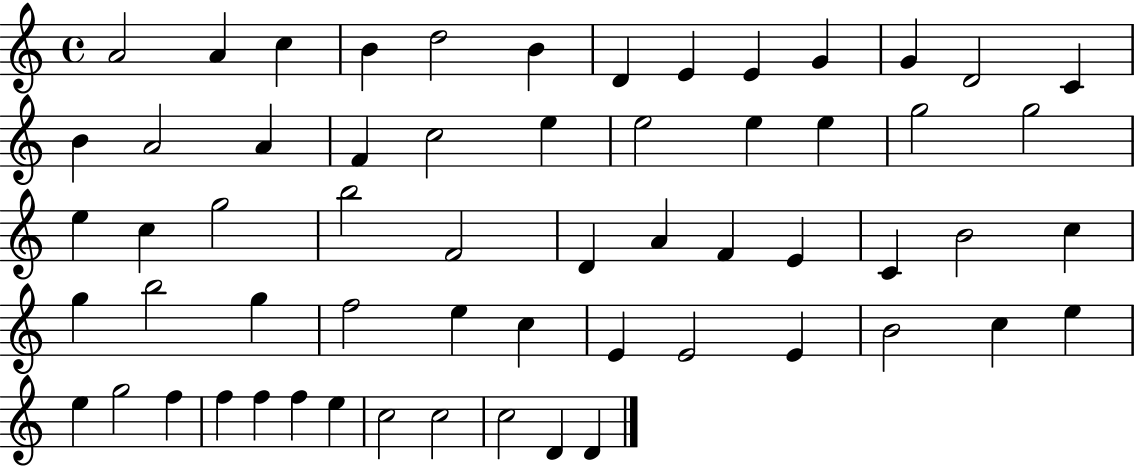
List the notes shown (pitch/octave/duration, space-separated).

A4/h A4/q C5/q B4/q D5/h B4/q D4/q E4/q E4/q G4/q G4/q D4/h C4/q B4/q A4/h A4/q F4/q C5/h E5/q E5/h E5/q E5/q G5/h G5/h E5/q C5/q G5/h B5/h F4/h D4/q A4/q F4/q E4/q C4/q B4/h C5/q G5/q B5/h G5/q F5/h E5/q C5/q E4/q E4/h E4/q B4/h C5/q E5/q E5/q G5/h F5/q F5/q F5/q F5/q E5/q C5/h C5/h C5/h D4/q D4/q